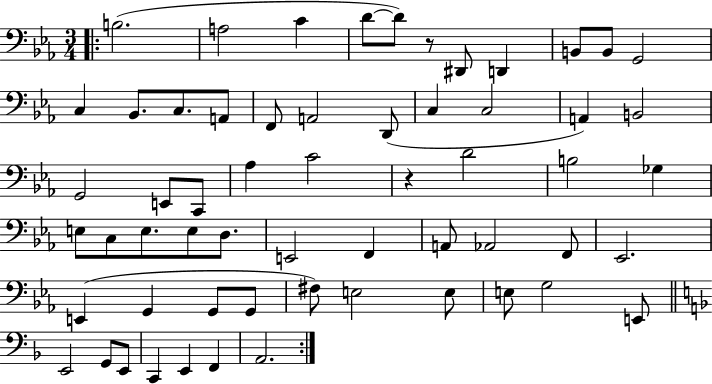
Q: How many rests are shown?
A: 2